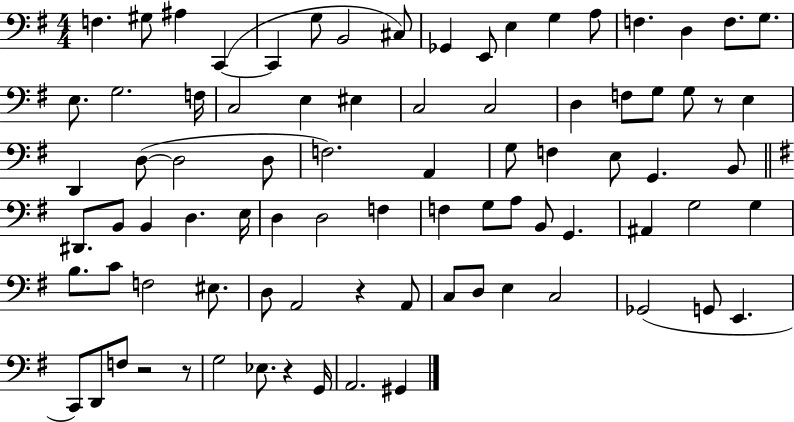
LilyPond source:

{
  \clef bass
  \numericTimeSignature
  \time 4/4
  \key g \major
  f4. gis8 ais4 c,4~( | c,4 g8 b,2 cis8) | ges,4 e,8 e4 g4 a8 | f4. d4 f8. g8. | \break e8. g2. f16 | c2 e4 eis4 | c2 c2 | d4 f8 g8 g8 r8 e4 | \break d,4 d8~( d2 d8 | f2.) a,4 | g8 f4 e8 g,4. b,8 | \bar "||" \break \key g \major dis,8. b,8 b,4 d4. e16 | d4 d2 f4 | f4 g8 a8 b,8 g,4. | ais,4 g2 g4 | \break b8. c'8 f2 eis8. | d8 a,2 r4 a,8 | c8 d8 e4 c2 | ges,2( g,8 e,4. | \break c,8) d,8 f8 r2 r8 | g2 ees8. r4 g,16 | a,2. gis,4 | \bar "|."
}